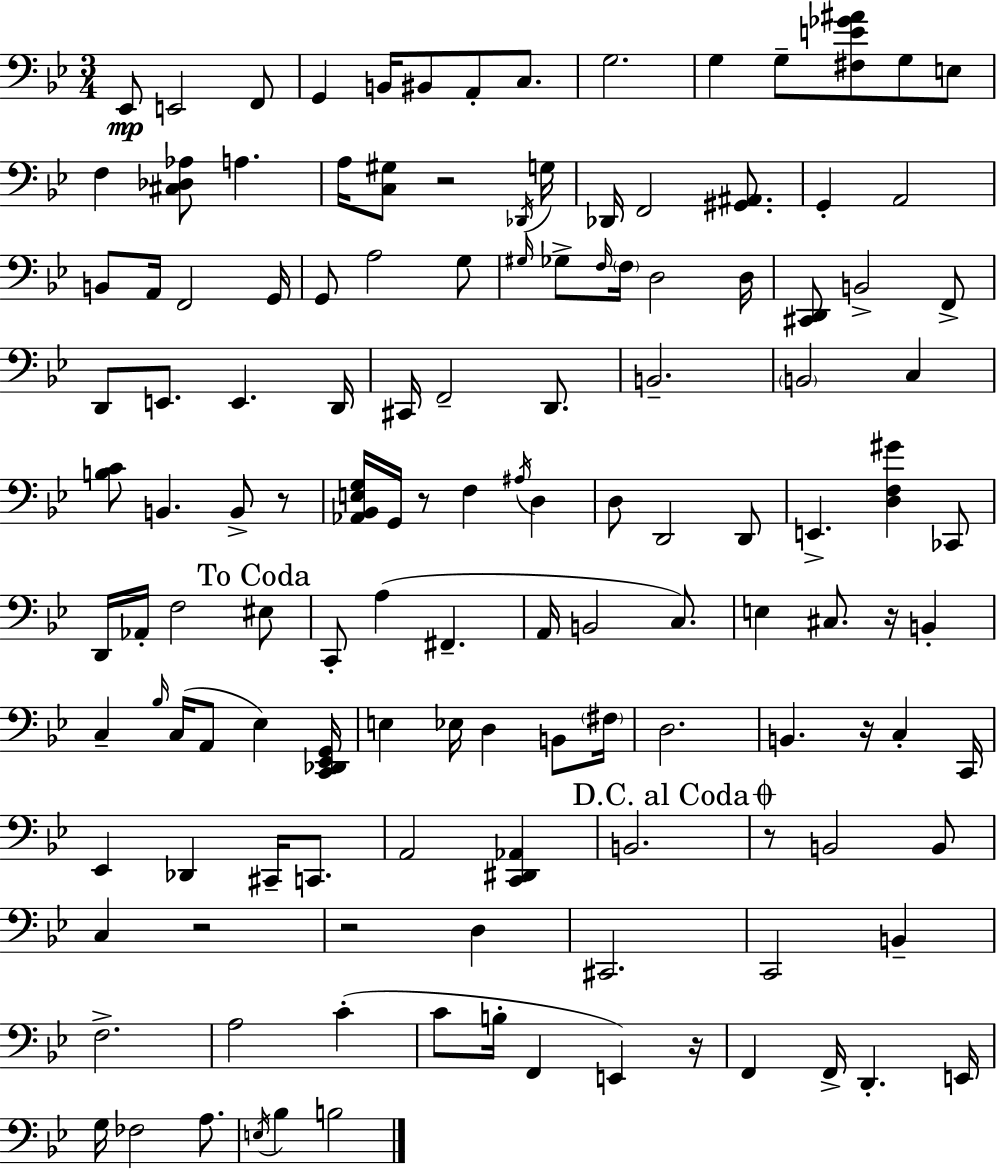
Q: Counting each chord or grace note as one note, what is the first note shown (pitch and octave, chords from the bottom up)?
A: Eb2